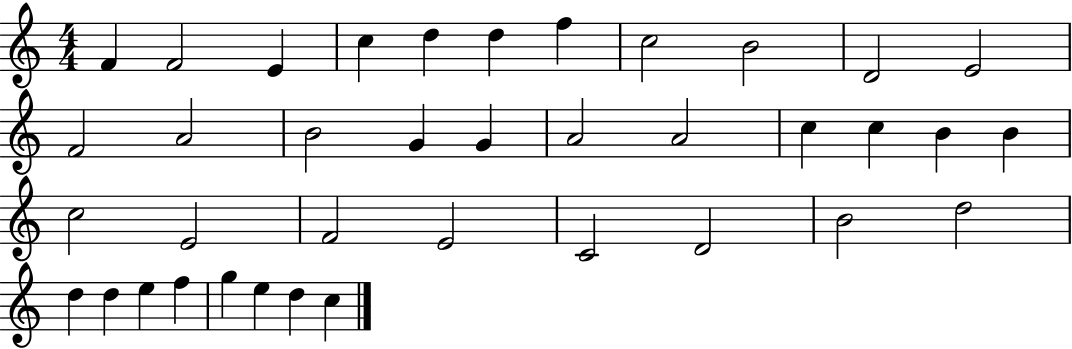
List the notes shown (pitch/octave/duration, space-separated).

F4/q F4/h E4/q C5/q D5/q D5/q F5/q C5/h B4/h D4/h E4/h F4/h A4/h B4/h G4/q G4/q A4/h A4/h C5/q C5/q B4/q B4/q C5/h E4/h F4/h E4/h C4/h D4/h B4/h D5/h D5/q D5/q E5/q F5/q G5/q E5/q D5/q C5/q